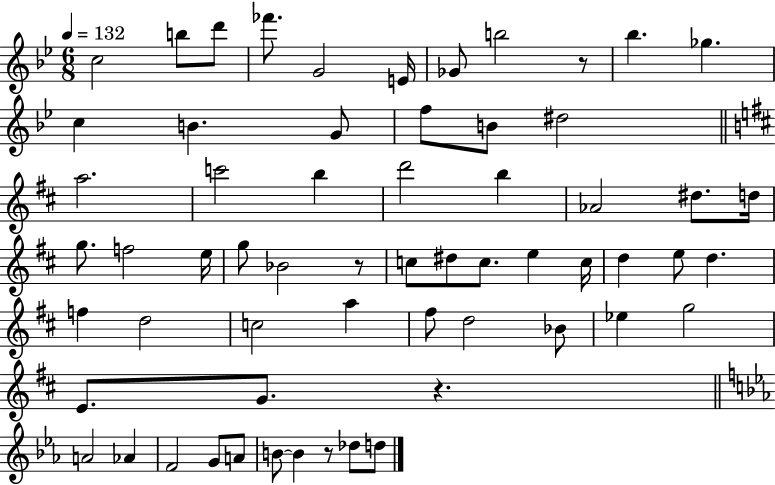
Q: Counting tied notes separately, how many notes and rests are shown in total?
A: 61